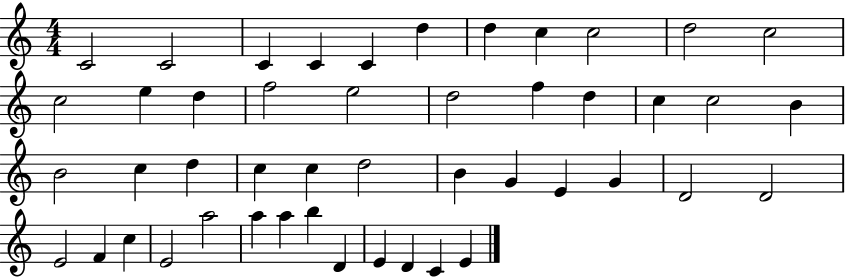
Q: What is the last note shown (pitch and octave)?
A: E4